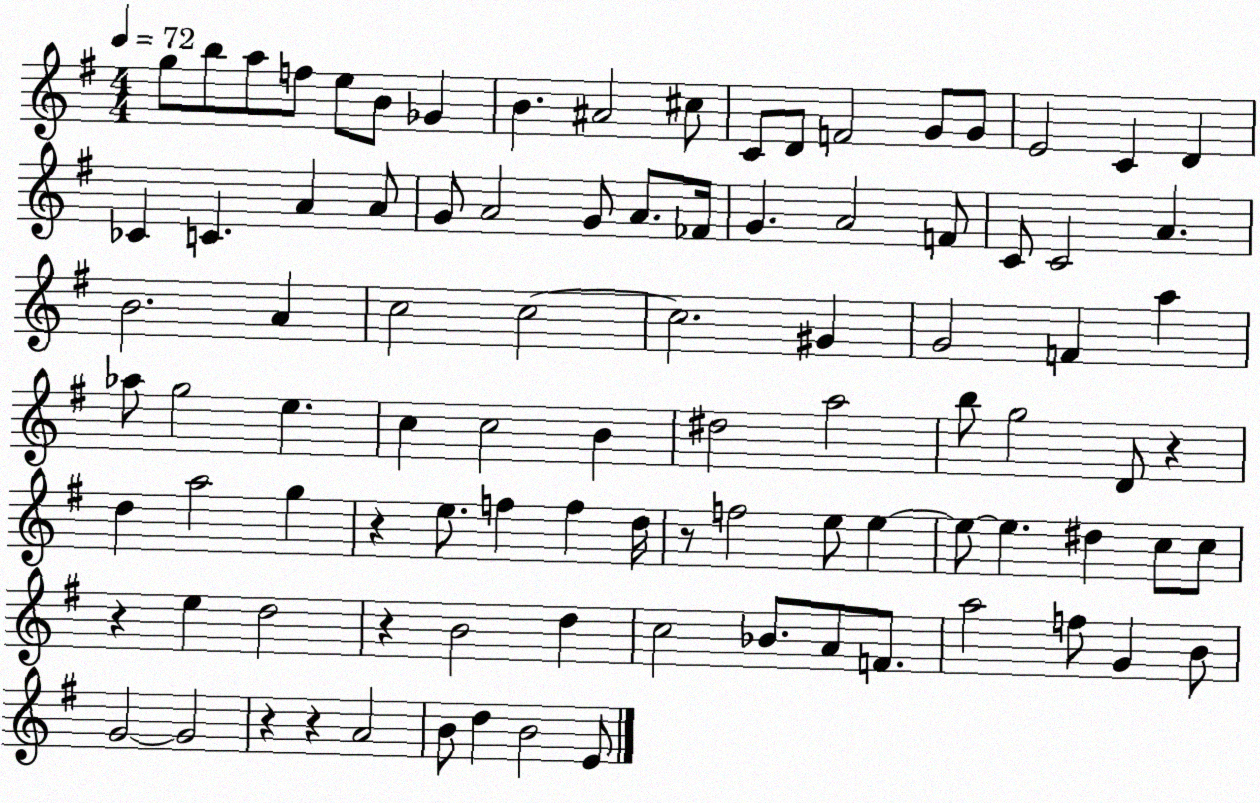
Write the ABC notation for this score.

X:1
T:
M:4/4
L:1/8
Q:1/4=72
K:G
g b a =f e B _G2 | B3 ^A4 ^c | C D =F4 G G | E4 C2 D2 |
_C2 =C3 A2 A | G A4 G A3/2 _F/2 | G3 A4 =F | C C4 A3 |
B6 A2 | c4 c4- | c6 ^G2 | G4 =F2 a2 |
_a g4 e3 | c2 c4 B2 | ^d4 a4 | b g4 D z2 |
d2 a4 g2 | z2 e3/2 =f2 =f2 d/2 | z =f4 e e2- | e- e3 ^d2 c c |
z2 e2 d4 | z2 B4 d2 | c4 _B3/2 A =F3/2 | a4 =f G2 B |
G4- G4 | z2 z2 A4 | B d2 B4 E |]